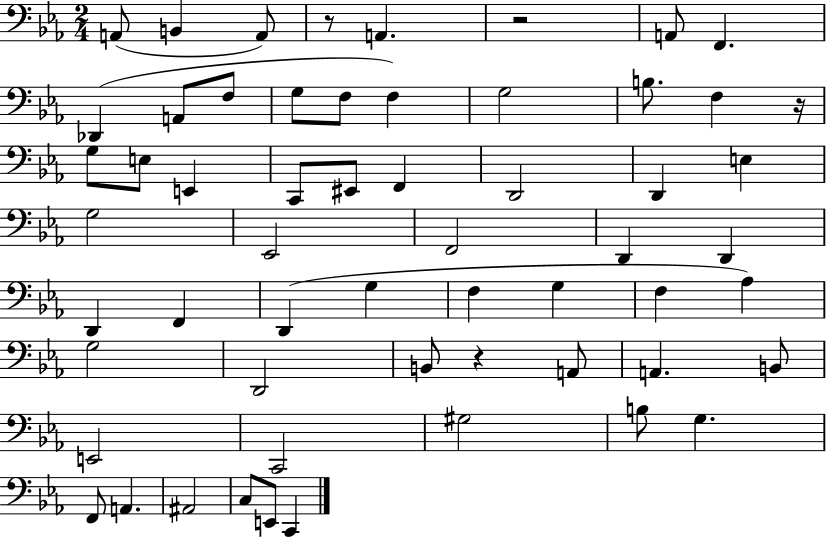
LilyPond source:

{
  \clef bass
  \numericTimeSignature
  \time 2/4
  \key ees \major
  a,8( b,4 a,8) | r8 a,4. | r2 | a,8 f,4. | \break des,4( a,8 f8 | g8 f8 f4) | g2 | b8. f4 r16 | \break g8 e8 e,4 | c,8 eis,8 f,4 | d,2 | d,4 e4 | \break g2 | ees,2 | f,2 | d,4 d,4 | \break d,4 f,4 | d,4( g4 | f4 g4 | f4 aes4) | \break g2 | d,2 | b,8 r4 a,8 | a,4. b,8 | \break e,2 | c,2 | gis2 | b8 g4. | \break f,8 a,4. | ais,2 | c8 e,8 c,4 | \bar "|."
}